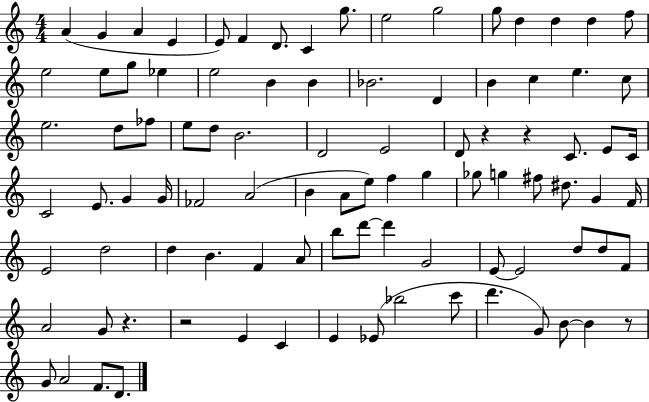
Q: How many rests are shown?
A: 5